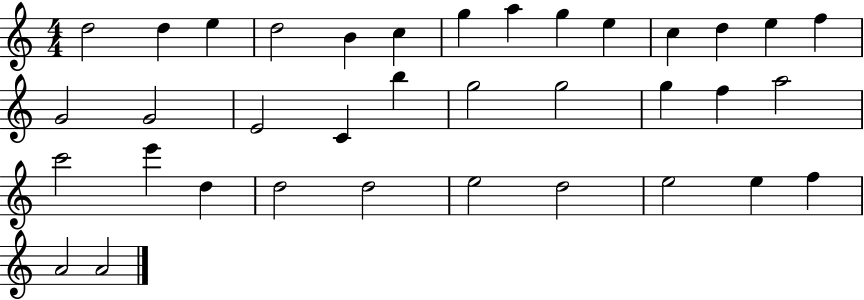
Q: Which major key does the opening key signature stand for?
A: C major